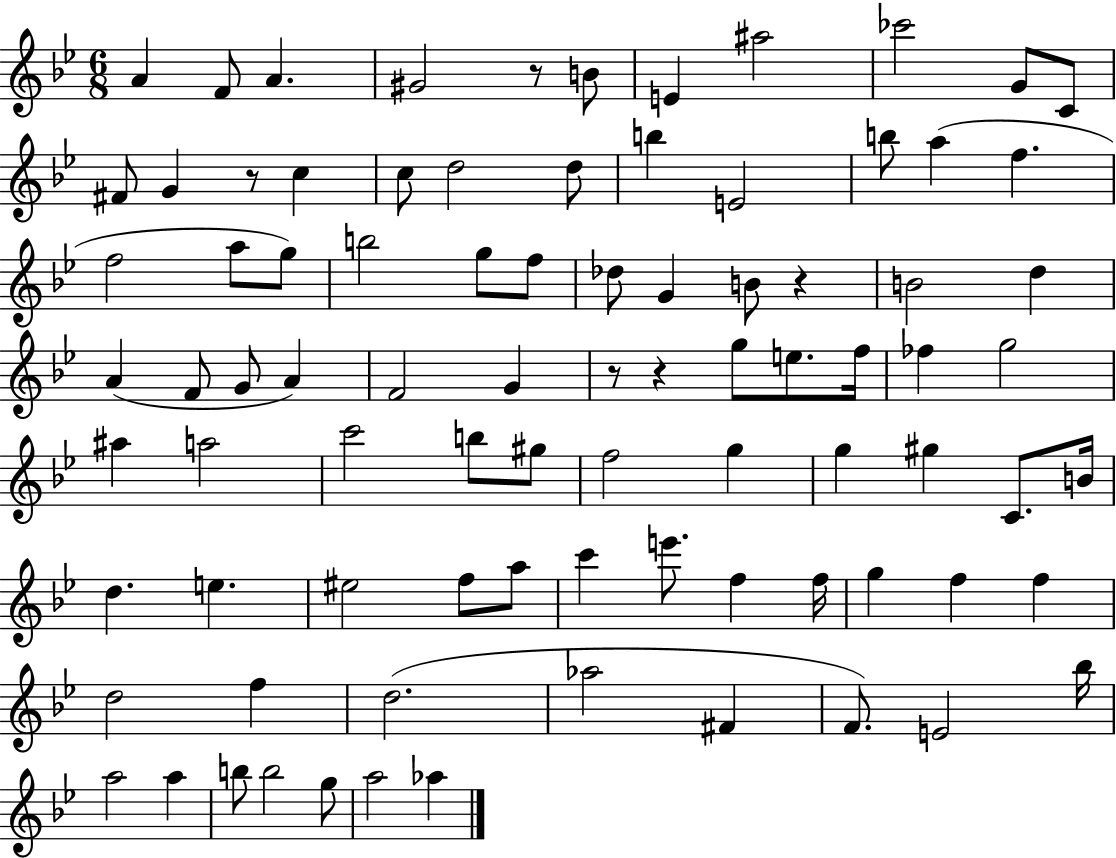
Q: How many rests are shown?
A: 5